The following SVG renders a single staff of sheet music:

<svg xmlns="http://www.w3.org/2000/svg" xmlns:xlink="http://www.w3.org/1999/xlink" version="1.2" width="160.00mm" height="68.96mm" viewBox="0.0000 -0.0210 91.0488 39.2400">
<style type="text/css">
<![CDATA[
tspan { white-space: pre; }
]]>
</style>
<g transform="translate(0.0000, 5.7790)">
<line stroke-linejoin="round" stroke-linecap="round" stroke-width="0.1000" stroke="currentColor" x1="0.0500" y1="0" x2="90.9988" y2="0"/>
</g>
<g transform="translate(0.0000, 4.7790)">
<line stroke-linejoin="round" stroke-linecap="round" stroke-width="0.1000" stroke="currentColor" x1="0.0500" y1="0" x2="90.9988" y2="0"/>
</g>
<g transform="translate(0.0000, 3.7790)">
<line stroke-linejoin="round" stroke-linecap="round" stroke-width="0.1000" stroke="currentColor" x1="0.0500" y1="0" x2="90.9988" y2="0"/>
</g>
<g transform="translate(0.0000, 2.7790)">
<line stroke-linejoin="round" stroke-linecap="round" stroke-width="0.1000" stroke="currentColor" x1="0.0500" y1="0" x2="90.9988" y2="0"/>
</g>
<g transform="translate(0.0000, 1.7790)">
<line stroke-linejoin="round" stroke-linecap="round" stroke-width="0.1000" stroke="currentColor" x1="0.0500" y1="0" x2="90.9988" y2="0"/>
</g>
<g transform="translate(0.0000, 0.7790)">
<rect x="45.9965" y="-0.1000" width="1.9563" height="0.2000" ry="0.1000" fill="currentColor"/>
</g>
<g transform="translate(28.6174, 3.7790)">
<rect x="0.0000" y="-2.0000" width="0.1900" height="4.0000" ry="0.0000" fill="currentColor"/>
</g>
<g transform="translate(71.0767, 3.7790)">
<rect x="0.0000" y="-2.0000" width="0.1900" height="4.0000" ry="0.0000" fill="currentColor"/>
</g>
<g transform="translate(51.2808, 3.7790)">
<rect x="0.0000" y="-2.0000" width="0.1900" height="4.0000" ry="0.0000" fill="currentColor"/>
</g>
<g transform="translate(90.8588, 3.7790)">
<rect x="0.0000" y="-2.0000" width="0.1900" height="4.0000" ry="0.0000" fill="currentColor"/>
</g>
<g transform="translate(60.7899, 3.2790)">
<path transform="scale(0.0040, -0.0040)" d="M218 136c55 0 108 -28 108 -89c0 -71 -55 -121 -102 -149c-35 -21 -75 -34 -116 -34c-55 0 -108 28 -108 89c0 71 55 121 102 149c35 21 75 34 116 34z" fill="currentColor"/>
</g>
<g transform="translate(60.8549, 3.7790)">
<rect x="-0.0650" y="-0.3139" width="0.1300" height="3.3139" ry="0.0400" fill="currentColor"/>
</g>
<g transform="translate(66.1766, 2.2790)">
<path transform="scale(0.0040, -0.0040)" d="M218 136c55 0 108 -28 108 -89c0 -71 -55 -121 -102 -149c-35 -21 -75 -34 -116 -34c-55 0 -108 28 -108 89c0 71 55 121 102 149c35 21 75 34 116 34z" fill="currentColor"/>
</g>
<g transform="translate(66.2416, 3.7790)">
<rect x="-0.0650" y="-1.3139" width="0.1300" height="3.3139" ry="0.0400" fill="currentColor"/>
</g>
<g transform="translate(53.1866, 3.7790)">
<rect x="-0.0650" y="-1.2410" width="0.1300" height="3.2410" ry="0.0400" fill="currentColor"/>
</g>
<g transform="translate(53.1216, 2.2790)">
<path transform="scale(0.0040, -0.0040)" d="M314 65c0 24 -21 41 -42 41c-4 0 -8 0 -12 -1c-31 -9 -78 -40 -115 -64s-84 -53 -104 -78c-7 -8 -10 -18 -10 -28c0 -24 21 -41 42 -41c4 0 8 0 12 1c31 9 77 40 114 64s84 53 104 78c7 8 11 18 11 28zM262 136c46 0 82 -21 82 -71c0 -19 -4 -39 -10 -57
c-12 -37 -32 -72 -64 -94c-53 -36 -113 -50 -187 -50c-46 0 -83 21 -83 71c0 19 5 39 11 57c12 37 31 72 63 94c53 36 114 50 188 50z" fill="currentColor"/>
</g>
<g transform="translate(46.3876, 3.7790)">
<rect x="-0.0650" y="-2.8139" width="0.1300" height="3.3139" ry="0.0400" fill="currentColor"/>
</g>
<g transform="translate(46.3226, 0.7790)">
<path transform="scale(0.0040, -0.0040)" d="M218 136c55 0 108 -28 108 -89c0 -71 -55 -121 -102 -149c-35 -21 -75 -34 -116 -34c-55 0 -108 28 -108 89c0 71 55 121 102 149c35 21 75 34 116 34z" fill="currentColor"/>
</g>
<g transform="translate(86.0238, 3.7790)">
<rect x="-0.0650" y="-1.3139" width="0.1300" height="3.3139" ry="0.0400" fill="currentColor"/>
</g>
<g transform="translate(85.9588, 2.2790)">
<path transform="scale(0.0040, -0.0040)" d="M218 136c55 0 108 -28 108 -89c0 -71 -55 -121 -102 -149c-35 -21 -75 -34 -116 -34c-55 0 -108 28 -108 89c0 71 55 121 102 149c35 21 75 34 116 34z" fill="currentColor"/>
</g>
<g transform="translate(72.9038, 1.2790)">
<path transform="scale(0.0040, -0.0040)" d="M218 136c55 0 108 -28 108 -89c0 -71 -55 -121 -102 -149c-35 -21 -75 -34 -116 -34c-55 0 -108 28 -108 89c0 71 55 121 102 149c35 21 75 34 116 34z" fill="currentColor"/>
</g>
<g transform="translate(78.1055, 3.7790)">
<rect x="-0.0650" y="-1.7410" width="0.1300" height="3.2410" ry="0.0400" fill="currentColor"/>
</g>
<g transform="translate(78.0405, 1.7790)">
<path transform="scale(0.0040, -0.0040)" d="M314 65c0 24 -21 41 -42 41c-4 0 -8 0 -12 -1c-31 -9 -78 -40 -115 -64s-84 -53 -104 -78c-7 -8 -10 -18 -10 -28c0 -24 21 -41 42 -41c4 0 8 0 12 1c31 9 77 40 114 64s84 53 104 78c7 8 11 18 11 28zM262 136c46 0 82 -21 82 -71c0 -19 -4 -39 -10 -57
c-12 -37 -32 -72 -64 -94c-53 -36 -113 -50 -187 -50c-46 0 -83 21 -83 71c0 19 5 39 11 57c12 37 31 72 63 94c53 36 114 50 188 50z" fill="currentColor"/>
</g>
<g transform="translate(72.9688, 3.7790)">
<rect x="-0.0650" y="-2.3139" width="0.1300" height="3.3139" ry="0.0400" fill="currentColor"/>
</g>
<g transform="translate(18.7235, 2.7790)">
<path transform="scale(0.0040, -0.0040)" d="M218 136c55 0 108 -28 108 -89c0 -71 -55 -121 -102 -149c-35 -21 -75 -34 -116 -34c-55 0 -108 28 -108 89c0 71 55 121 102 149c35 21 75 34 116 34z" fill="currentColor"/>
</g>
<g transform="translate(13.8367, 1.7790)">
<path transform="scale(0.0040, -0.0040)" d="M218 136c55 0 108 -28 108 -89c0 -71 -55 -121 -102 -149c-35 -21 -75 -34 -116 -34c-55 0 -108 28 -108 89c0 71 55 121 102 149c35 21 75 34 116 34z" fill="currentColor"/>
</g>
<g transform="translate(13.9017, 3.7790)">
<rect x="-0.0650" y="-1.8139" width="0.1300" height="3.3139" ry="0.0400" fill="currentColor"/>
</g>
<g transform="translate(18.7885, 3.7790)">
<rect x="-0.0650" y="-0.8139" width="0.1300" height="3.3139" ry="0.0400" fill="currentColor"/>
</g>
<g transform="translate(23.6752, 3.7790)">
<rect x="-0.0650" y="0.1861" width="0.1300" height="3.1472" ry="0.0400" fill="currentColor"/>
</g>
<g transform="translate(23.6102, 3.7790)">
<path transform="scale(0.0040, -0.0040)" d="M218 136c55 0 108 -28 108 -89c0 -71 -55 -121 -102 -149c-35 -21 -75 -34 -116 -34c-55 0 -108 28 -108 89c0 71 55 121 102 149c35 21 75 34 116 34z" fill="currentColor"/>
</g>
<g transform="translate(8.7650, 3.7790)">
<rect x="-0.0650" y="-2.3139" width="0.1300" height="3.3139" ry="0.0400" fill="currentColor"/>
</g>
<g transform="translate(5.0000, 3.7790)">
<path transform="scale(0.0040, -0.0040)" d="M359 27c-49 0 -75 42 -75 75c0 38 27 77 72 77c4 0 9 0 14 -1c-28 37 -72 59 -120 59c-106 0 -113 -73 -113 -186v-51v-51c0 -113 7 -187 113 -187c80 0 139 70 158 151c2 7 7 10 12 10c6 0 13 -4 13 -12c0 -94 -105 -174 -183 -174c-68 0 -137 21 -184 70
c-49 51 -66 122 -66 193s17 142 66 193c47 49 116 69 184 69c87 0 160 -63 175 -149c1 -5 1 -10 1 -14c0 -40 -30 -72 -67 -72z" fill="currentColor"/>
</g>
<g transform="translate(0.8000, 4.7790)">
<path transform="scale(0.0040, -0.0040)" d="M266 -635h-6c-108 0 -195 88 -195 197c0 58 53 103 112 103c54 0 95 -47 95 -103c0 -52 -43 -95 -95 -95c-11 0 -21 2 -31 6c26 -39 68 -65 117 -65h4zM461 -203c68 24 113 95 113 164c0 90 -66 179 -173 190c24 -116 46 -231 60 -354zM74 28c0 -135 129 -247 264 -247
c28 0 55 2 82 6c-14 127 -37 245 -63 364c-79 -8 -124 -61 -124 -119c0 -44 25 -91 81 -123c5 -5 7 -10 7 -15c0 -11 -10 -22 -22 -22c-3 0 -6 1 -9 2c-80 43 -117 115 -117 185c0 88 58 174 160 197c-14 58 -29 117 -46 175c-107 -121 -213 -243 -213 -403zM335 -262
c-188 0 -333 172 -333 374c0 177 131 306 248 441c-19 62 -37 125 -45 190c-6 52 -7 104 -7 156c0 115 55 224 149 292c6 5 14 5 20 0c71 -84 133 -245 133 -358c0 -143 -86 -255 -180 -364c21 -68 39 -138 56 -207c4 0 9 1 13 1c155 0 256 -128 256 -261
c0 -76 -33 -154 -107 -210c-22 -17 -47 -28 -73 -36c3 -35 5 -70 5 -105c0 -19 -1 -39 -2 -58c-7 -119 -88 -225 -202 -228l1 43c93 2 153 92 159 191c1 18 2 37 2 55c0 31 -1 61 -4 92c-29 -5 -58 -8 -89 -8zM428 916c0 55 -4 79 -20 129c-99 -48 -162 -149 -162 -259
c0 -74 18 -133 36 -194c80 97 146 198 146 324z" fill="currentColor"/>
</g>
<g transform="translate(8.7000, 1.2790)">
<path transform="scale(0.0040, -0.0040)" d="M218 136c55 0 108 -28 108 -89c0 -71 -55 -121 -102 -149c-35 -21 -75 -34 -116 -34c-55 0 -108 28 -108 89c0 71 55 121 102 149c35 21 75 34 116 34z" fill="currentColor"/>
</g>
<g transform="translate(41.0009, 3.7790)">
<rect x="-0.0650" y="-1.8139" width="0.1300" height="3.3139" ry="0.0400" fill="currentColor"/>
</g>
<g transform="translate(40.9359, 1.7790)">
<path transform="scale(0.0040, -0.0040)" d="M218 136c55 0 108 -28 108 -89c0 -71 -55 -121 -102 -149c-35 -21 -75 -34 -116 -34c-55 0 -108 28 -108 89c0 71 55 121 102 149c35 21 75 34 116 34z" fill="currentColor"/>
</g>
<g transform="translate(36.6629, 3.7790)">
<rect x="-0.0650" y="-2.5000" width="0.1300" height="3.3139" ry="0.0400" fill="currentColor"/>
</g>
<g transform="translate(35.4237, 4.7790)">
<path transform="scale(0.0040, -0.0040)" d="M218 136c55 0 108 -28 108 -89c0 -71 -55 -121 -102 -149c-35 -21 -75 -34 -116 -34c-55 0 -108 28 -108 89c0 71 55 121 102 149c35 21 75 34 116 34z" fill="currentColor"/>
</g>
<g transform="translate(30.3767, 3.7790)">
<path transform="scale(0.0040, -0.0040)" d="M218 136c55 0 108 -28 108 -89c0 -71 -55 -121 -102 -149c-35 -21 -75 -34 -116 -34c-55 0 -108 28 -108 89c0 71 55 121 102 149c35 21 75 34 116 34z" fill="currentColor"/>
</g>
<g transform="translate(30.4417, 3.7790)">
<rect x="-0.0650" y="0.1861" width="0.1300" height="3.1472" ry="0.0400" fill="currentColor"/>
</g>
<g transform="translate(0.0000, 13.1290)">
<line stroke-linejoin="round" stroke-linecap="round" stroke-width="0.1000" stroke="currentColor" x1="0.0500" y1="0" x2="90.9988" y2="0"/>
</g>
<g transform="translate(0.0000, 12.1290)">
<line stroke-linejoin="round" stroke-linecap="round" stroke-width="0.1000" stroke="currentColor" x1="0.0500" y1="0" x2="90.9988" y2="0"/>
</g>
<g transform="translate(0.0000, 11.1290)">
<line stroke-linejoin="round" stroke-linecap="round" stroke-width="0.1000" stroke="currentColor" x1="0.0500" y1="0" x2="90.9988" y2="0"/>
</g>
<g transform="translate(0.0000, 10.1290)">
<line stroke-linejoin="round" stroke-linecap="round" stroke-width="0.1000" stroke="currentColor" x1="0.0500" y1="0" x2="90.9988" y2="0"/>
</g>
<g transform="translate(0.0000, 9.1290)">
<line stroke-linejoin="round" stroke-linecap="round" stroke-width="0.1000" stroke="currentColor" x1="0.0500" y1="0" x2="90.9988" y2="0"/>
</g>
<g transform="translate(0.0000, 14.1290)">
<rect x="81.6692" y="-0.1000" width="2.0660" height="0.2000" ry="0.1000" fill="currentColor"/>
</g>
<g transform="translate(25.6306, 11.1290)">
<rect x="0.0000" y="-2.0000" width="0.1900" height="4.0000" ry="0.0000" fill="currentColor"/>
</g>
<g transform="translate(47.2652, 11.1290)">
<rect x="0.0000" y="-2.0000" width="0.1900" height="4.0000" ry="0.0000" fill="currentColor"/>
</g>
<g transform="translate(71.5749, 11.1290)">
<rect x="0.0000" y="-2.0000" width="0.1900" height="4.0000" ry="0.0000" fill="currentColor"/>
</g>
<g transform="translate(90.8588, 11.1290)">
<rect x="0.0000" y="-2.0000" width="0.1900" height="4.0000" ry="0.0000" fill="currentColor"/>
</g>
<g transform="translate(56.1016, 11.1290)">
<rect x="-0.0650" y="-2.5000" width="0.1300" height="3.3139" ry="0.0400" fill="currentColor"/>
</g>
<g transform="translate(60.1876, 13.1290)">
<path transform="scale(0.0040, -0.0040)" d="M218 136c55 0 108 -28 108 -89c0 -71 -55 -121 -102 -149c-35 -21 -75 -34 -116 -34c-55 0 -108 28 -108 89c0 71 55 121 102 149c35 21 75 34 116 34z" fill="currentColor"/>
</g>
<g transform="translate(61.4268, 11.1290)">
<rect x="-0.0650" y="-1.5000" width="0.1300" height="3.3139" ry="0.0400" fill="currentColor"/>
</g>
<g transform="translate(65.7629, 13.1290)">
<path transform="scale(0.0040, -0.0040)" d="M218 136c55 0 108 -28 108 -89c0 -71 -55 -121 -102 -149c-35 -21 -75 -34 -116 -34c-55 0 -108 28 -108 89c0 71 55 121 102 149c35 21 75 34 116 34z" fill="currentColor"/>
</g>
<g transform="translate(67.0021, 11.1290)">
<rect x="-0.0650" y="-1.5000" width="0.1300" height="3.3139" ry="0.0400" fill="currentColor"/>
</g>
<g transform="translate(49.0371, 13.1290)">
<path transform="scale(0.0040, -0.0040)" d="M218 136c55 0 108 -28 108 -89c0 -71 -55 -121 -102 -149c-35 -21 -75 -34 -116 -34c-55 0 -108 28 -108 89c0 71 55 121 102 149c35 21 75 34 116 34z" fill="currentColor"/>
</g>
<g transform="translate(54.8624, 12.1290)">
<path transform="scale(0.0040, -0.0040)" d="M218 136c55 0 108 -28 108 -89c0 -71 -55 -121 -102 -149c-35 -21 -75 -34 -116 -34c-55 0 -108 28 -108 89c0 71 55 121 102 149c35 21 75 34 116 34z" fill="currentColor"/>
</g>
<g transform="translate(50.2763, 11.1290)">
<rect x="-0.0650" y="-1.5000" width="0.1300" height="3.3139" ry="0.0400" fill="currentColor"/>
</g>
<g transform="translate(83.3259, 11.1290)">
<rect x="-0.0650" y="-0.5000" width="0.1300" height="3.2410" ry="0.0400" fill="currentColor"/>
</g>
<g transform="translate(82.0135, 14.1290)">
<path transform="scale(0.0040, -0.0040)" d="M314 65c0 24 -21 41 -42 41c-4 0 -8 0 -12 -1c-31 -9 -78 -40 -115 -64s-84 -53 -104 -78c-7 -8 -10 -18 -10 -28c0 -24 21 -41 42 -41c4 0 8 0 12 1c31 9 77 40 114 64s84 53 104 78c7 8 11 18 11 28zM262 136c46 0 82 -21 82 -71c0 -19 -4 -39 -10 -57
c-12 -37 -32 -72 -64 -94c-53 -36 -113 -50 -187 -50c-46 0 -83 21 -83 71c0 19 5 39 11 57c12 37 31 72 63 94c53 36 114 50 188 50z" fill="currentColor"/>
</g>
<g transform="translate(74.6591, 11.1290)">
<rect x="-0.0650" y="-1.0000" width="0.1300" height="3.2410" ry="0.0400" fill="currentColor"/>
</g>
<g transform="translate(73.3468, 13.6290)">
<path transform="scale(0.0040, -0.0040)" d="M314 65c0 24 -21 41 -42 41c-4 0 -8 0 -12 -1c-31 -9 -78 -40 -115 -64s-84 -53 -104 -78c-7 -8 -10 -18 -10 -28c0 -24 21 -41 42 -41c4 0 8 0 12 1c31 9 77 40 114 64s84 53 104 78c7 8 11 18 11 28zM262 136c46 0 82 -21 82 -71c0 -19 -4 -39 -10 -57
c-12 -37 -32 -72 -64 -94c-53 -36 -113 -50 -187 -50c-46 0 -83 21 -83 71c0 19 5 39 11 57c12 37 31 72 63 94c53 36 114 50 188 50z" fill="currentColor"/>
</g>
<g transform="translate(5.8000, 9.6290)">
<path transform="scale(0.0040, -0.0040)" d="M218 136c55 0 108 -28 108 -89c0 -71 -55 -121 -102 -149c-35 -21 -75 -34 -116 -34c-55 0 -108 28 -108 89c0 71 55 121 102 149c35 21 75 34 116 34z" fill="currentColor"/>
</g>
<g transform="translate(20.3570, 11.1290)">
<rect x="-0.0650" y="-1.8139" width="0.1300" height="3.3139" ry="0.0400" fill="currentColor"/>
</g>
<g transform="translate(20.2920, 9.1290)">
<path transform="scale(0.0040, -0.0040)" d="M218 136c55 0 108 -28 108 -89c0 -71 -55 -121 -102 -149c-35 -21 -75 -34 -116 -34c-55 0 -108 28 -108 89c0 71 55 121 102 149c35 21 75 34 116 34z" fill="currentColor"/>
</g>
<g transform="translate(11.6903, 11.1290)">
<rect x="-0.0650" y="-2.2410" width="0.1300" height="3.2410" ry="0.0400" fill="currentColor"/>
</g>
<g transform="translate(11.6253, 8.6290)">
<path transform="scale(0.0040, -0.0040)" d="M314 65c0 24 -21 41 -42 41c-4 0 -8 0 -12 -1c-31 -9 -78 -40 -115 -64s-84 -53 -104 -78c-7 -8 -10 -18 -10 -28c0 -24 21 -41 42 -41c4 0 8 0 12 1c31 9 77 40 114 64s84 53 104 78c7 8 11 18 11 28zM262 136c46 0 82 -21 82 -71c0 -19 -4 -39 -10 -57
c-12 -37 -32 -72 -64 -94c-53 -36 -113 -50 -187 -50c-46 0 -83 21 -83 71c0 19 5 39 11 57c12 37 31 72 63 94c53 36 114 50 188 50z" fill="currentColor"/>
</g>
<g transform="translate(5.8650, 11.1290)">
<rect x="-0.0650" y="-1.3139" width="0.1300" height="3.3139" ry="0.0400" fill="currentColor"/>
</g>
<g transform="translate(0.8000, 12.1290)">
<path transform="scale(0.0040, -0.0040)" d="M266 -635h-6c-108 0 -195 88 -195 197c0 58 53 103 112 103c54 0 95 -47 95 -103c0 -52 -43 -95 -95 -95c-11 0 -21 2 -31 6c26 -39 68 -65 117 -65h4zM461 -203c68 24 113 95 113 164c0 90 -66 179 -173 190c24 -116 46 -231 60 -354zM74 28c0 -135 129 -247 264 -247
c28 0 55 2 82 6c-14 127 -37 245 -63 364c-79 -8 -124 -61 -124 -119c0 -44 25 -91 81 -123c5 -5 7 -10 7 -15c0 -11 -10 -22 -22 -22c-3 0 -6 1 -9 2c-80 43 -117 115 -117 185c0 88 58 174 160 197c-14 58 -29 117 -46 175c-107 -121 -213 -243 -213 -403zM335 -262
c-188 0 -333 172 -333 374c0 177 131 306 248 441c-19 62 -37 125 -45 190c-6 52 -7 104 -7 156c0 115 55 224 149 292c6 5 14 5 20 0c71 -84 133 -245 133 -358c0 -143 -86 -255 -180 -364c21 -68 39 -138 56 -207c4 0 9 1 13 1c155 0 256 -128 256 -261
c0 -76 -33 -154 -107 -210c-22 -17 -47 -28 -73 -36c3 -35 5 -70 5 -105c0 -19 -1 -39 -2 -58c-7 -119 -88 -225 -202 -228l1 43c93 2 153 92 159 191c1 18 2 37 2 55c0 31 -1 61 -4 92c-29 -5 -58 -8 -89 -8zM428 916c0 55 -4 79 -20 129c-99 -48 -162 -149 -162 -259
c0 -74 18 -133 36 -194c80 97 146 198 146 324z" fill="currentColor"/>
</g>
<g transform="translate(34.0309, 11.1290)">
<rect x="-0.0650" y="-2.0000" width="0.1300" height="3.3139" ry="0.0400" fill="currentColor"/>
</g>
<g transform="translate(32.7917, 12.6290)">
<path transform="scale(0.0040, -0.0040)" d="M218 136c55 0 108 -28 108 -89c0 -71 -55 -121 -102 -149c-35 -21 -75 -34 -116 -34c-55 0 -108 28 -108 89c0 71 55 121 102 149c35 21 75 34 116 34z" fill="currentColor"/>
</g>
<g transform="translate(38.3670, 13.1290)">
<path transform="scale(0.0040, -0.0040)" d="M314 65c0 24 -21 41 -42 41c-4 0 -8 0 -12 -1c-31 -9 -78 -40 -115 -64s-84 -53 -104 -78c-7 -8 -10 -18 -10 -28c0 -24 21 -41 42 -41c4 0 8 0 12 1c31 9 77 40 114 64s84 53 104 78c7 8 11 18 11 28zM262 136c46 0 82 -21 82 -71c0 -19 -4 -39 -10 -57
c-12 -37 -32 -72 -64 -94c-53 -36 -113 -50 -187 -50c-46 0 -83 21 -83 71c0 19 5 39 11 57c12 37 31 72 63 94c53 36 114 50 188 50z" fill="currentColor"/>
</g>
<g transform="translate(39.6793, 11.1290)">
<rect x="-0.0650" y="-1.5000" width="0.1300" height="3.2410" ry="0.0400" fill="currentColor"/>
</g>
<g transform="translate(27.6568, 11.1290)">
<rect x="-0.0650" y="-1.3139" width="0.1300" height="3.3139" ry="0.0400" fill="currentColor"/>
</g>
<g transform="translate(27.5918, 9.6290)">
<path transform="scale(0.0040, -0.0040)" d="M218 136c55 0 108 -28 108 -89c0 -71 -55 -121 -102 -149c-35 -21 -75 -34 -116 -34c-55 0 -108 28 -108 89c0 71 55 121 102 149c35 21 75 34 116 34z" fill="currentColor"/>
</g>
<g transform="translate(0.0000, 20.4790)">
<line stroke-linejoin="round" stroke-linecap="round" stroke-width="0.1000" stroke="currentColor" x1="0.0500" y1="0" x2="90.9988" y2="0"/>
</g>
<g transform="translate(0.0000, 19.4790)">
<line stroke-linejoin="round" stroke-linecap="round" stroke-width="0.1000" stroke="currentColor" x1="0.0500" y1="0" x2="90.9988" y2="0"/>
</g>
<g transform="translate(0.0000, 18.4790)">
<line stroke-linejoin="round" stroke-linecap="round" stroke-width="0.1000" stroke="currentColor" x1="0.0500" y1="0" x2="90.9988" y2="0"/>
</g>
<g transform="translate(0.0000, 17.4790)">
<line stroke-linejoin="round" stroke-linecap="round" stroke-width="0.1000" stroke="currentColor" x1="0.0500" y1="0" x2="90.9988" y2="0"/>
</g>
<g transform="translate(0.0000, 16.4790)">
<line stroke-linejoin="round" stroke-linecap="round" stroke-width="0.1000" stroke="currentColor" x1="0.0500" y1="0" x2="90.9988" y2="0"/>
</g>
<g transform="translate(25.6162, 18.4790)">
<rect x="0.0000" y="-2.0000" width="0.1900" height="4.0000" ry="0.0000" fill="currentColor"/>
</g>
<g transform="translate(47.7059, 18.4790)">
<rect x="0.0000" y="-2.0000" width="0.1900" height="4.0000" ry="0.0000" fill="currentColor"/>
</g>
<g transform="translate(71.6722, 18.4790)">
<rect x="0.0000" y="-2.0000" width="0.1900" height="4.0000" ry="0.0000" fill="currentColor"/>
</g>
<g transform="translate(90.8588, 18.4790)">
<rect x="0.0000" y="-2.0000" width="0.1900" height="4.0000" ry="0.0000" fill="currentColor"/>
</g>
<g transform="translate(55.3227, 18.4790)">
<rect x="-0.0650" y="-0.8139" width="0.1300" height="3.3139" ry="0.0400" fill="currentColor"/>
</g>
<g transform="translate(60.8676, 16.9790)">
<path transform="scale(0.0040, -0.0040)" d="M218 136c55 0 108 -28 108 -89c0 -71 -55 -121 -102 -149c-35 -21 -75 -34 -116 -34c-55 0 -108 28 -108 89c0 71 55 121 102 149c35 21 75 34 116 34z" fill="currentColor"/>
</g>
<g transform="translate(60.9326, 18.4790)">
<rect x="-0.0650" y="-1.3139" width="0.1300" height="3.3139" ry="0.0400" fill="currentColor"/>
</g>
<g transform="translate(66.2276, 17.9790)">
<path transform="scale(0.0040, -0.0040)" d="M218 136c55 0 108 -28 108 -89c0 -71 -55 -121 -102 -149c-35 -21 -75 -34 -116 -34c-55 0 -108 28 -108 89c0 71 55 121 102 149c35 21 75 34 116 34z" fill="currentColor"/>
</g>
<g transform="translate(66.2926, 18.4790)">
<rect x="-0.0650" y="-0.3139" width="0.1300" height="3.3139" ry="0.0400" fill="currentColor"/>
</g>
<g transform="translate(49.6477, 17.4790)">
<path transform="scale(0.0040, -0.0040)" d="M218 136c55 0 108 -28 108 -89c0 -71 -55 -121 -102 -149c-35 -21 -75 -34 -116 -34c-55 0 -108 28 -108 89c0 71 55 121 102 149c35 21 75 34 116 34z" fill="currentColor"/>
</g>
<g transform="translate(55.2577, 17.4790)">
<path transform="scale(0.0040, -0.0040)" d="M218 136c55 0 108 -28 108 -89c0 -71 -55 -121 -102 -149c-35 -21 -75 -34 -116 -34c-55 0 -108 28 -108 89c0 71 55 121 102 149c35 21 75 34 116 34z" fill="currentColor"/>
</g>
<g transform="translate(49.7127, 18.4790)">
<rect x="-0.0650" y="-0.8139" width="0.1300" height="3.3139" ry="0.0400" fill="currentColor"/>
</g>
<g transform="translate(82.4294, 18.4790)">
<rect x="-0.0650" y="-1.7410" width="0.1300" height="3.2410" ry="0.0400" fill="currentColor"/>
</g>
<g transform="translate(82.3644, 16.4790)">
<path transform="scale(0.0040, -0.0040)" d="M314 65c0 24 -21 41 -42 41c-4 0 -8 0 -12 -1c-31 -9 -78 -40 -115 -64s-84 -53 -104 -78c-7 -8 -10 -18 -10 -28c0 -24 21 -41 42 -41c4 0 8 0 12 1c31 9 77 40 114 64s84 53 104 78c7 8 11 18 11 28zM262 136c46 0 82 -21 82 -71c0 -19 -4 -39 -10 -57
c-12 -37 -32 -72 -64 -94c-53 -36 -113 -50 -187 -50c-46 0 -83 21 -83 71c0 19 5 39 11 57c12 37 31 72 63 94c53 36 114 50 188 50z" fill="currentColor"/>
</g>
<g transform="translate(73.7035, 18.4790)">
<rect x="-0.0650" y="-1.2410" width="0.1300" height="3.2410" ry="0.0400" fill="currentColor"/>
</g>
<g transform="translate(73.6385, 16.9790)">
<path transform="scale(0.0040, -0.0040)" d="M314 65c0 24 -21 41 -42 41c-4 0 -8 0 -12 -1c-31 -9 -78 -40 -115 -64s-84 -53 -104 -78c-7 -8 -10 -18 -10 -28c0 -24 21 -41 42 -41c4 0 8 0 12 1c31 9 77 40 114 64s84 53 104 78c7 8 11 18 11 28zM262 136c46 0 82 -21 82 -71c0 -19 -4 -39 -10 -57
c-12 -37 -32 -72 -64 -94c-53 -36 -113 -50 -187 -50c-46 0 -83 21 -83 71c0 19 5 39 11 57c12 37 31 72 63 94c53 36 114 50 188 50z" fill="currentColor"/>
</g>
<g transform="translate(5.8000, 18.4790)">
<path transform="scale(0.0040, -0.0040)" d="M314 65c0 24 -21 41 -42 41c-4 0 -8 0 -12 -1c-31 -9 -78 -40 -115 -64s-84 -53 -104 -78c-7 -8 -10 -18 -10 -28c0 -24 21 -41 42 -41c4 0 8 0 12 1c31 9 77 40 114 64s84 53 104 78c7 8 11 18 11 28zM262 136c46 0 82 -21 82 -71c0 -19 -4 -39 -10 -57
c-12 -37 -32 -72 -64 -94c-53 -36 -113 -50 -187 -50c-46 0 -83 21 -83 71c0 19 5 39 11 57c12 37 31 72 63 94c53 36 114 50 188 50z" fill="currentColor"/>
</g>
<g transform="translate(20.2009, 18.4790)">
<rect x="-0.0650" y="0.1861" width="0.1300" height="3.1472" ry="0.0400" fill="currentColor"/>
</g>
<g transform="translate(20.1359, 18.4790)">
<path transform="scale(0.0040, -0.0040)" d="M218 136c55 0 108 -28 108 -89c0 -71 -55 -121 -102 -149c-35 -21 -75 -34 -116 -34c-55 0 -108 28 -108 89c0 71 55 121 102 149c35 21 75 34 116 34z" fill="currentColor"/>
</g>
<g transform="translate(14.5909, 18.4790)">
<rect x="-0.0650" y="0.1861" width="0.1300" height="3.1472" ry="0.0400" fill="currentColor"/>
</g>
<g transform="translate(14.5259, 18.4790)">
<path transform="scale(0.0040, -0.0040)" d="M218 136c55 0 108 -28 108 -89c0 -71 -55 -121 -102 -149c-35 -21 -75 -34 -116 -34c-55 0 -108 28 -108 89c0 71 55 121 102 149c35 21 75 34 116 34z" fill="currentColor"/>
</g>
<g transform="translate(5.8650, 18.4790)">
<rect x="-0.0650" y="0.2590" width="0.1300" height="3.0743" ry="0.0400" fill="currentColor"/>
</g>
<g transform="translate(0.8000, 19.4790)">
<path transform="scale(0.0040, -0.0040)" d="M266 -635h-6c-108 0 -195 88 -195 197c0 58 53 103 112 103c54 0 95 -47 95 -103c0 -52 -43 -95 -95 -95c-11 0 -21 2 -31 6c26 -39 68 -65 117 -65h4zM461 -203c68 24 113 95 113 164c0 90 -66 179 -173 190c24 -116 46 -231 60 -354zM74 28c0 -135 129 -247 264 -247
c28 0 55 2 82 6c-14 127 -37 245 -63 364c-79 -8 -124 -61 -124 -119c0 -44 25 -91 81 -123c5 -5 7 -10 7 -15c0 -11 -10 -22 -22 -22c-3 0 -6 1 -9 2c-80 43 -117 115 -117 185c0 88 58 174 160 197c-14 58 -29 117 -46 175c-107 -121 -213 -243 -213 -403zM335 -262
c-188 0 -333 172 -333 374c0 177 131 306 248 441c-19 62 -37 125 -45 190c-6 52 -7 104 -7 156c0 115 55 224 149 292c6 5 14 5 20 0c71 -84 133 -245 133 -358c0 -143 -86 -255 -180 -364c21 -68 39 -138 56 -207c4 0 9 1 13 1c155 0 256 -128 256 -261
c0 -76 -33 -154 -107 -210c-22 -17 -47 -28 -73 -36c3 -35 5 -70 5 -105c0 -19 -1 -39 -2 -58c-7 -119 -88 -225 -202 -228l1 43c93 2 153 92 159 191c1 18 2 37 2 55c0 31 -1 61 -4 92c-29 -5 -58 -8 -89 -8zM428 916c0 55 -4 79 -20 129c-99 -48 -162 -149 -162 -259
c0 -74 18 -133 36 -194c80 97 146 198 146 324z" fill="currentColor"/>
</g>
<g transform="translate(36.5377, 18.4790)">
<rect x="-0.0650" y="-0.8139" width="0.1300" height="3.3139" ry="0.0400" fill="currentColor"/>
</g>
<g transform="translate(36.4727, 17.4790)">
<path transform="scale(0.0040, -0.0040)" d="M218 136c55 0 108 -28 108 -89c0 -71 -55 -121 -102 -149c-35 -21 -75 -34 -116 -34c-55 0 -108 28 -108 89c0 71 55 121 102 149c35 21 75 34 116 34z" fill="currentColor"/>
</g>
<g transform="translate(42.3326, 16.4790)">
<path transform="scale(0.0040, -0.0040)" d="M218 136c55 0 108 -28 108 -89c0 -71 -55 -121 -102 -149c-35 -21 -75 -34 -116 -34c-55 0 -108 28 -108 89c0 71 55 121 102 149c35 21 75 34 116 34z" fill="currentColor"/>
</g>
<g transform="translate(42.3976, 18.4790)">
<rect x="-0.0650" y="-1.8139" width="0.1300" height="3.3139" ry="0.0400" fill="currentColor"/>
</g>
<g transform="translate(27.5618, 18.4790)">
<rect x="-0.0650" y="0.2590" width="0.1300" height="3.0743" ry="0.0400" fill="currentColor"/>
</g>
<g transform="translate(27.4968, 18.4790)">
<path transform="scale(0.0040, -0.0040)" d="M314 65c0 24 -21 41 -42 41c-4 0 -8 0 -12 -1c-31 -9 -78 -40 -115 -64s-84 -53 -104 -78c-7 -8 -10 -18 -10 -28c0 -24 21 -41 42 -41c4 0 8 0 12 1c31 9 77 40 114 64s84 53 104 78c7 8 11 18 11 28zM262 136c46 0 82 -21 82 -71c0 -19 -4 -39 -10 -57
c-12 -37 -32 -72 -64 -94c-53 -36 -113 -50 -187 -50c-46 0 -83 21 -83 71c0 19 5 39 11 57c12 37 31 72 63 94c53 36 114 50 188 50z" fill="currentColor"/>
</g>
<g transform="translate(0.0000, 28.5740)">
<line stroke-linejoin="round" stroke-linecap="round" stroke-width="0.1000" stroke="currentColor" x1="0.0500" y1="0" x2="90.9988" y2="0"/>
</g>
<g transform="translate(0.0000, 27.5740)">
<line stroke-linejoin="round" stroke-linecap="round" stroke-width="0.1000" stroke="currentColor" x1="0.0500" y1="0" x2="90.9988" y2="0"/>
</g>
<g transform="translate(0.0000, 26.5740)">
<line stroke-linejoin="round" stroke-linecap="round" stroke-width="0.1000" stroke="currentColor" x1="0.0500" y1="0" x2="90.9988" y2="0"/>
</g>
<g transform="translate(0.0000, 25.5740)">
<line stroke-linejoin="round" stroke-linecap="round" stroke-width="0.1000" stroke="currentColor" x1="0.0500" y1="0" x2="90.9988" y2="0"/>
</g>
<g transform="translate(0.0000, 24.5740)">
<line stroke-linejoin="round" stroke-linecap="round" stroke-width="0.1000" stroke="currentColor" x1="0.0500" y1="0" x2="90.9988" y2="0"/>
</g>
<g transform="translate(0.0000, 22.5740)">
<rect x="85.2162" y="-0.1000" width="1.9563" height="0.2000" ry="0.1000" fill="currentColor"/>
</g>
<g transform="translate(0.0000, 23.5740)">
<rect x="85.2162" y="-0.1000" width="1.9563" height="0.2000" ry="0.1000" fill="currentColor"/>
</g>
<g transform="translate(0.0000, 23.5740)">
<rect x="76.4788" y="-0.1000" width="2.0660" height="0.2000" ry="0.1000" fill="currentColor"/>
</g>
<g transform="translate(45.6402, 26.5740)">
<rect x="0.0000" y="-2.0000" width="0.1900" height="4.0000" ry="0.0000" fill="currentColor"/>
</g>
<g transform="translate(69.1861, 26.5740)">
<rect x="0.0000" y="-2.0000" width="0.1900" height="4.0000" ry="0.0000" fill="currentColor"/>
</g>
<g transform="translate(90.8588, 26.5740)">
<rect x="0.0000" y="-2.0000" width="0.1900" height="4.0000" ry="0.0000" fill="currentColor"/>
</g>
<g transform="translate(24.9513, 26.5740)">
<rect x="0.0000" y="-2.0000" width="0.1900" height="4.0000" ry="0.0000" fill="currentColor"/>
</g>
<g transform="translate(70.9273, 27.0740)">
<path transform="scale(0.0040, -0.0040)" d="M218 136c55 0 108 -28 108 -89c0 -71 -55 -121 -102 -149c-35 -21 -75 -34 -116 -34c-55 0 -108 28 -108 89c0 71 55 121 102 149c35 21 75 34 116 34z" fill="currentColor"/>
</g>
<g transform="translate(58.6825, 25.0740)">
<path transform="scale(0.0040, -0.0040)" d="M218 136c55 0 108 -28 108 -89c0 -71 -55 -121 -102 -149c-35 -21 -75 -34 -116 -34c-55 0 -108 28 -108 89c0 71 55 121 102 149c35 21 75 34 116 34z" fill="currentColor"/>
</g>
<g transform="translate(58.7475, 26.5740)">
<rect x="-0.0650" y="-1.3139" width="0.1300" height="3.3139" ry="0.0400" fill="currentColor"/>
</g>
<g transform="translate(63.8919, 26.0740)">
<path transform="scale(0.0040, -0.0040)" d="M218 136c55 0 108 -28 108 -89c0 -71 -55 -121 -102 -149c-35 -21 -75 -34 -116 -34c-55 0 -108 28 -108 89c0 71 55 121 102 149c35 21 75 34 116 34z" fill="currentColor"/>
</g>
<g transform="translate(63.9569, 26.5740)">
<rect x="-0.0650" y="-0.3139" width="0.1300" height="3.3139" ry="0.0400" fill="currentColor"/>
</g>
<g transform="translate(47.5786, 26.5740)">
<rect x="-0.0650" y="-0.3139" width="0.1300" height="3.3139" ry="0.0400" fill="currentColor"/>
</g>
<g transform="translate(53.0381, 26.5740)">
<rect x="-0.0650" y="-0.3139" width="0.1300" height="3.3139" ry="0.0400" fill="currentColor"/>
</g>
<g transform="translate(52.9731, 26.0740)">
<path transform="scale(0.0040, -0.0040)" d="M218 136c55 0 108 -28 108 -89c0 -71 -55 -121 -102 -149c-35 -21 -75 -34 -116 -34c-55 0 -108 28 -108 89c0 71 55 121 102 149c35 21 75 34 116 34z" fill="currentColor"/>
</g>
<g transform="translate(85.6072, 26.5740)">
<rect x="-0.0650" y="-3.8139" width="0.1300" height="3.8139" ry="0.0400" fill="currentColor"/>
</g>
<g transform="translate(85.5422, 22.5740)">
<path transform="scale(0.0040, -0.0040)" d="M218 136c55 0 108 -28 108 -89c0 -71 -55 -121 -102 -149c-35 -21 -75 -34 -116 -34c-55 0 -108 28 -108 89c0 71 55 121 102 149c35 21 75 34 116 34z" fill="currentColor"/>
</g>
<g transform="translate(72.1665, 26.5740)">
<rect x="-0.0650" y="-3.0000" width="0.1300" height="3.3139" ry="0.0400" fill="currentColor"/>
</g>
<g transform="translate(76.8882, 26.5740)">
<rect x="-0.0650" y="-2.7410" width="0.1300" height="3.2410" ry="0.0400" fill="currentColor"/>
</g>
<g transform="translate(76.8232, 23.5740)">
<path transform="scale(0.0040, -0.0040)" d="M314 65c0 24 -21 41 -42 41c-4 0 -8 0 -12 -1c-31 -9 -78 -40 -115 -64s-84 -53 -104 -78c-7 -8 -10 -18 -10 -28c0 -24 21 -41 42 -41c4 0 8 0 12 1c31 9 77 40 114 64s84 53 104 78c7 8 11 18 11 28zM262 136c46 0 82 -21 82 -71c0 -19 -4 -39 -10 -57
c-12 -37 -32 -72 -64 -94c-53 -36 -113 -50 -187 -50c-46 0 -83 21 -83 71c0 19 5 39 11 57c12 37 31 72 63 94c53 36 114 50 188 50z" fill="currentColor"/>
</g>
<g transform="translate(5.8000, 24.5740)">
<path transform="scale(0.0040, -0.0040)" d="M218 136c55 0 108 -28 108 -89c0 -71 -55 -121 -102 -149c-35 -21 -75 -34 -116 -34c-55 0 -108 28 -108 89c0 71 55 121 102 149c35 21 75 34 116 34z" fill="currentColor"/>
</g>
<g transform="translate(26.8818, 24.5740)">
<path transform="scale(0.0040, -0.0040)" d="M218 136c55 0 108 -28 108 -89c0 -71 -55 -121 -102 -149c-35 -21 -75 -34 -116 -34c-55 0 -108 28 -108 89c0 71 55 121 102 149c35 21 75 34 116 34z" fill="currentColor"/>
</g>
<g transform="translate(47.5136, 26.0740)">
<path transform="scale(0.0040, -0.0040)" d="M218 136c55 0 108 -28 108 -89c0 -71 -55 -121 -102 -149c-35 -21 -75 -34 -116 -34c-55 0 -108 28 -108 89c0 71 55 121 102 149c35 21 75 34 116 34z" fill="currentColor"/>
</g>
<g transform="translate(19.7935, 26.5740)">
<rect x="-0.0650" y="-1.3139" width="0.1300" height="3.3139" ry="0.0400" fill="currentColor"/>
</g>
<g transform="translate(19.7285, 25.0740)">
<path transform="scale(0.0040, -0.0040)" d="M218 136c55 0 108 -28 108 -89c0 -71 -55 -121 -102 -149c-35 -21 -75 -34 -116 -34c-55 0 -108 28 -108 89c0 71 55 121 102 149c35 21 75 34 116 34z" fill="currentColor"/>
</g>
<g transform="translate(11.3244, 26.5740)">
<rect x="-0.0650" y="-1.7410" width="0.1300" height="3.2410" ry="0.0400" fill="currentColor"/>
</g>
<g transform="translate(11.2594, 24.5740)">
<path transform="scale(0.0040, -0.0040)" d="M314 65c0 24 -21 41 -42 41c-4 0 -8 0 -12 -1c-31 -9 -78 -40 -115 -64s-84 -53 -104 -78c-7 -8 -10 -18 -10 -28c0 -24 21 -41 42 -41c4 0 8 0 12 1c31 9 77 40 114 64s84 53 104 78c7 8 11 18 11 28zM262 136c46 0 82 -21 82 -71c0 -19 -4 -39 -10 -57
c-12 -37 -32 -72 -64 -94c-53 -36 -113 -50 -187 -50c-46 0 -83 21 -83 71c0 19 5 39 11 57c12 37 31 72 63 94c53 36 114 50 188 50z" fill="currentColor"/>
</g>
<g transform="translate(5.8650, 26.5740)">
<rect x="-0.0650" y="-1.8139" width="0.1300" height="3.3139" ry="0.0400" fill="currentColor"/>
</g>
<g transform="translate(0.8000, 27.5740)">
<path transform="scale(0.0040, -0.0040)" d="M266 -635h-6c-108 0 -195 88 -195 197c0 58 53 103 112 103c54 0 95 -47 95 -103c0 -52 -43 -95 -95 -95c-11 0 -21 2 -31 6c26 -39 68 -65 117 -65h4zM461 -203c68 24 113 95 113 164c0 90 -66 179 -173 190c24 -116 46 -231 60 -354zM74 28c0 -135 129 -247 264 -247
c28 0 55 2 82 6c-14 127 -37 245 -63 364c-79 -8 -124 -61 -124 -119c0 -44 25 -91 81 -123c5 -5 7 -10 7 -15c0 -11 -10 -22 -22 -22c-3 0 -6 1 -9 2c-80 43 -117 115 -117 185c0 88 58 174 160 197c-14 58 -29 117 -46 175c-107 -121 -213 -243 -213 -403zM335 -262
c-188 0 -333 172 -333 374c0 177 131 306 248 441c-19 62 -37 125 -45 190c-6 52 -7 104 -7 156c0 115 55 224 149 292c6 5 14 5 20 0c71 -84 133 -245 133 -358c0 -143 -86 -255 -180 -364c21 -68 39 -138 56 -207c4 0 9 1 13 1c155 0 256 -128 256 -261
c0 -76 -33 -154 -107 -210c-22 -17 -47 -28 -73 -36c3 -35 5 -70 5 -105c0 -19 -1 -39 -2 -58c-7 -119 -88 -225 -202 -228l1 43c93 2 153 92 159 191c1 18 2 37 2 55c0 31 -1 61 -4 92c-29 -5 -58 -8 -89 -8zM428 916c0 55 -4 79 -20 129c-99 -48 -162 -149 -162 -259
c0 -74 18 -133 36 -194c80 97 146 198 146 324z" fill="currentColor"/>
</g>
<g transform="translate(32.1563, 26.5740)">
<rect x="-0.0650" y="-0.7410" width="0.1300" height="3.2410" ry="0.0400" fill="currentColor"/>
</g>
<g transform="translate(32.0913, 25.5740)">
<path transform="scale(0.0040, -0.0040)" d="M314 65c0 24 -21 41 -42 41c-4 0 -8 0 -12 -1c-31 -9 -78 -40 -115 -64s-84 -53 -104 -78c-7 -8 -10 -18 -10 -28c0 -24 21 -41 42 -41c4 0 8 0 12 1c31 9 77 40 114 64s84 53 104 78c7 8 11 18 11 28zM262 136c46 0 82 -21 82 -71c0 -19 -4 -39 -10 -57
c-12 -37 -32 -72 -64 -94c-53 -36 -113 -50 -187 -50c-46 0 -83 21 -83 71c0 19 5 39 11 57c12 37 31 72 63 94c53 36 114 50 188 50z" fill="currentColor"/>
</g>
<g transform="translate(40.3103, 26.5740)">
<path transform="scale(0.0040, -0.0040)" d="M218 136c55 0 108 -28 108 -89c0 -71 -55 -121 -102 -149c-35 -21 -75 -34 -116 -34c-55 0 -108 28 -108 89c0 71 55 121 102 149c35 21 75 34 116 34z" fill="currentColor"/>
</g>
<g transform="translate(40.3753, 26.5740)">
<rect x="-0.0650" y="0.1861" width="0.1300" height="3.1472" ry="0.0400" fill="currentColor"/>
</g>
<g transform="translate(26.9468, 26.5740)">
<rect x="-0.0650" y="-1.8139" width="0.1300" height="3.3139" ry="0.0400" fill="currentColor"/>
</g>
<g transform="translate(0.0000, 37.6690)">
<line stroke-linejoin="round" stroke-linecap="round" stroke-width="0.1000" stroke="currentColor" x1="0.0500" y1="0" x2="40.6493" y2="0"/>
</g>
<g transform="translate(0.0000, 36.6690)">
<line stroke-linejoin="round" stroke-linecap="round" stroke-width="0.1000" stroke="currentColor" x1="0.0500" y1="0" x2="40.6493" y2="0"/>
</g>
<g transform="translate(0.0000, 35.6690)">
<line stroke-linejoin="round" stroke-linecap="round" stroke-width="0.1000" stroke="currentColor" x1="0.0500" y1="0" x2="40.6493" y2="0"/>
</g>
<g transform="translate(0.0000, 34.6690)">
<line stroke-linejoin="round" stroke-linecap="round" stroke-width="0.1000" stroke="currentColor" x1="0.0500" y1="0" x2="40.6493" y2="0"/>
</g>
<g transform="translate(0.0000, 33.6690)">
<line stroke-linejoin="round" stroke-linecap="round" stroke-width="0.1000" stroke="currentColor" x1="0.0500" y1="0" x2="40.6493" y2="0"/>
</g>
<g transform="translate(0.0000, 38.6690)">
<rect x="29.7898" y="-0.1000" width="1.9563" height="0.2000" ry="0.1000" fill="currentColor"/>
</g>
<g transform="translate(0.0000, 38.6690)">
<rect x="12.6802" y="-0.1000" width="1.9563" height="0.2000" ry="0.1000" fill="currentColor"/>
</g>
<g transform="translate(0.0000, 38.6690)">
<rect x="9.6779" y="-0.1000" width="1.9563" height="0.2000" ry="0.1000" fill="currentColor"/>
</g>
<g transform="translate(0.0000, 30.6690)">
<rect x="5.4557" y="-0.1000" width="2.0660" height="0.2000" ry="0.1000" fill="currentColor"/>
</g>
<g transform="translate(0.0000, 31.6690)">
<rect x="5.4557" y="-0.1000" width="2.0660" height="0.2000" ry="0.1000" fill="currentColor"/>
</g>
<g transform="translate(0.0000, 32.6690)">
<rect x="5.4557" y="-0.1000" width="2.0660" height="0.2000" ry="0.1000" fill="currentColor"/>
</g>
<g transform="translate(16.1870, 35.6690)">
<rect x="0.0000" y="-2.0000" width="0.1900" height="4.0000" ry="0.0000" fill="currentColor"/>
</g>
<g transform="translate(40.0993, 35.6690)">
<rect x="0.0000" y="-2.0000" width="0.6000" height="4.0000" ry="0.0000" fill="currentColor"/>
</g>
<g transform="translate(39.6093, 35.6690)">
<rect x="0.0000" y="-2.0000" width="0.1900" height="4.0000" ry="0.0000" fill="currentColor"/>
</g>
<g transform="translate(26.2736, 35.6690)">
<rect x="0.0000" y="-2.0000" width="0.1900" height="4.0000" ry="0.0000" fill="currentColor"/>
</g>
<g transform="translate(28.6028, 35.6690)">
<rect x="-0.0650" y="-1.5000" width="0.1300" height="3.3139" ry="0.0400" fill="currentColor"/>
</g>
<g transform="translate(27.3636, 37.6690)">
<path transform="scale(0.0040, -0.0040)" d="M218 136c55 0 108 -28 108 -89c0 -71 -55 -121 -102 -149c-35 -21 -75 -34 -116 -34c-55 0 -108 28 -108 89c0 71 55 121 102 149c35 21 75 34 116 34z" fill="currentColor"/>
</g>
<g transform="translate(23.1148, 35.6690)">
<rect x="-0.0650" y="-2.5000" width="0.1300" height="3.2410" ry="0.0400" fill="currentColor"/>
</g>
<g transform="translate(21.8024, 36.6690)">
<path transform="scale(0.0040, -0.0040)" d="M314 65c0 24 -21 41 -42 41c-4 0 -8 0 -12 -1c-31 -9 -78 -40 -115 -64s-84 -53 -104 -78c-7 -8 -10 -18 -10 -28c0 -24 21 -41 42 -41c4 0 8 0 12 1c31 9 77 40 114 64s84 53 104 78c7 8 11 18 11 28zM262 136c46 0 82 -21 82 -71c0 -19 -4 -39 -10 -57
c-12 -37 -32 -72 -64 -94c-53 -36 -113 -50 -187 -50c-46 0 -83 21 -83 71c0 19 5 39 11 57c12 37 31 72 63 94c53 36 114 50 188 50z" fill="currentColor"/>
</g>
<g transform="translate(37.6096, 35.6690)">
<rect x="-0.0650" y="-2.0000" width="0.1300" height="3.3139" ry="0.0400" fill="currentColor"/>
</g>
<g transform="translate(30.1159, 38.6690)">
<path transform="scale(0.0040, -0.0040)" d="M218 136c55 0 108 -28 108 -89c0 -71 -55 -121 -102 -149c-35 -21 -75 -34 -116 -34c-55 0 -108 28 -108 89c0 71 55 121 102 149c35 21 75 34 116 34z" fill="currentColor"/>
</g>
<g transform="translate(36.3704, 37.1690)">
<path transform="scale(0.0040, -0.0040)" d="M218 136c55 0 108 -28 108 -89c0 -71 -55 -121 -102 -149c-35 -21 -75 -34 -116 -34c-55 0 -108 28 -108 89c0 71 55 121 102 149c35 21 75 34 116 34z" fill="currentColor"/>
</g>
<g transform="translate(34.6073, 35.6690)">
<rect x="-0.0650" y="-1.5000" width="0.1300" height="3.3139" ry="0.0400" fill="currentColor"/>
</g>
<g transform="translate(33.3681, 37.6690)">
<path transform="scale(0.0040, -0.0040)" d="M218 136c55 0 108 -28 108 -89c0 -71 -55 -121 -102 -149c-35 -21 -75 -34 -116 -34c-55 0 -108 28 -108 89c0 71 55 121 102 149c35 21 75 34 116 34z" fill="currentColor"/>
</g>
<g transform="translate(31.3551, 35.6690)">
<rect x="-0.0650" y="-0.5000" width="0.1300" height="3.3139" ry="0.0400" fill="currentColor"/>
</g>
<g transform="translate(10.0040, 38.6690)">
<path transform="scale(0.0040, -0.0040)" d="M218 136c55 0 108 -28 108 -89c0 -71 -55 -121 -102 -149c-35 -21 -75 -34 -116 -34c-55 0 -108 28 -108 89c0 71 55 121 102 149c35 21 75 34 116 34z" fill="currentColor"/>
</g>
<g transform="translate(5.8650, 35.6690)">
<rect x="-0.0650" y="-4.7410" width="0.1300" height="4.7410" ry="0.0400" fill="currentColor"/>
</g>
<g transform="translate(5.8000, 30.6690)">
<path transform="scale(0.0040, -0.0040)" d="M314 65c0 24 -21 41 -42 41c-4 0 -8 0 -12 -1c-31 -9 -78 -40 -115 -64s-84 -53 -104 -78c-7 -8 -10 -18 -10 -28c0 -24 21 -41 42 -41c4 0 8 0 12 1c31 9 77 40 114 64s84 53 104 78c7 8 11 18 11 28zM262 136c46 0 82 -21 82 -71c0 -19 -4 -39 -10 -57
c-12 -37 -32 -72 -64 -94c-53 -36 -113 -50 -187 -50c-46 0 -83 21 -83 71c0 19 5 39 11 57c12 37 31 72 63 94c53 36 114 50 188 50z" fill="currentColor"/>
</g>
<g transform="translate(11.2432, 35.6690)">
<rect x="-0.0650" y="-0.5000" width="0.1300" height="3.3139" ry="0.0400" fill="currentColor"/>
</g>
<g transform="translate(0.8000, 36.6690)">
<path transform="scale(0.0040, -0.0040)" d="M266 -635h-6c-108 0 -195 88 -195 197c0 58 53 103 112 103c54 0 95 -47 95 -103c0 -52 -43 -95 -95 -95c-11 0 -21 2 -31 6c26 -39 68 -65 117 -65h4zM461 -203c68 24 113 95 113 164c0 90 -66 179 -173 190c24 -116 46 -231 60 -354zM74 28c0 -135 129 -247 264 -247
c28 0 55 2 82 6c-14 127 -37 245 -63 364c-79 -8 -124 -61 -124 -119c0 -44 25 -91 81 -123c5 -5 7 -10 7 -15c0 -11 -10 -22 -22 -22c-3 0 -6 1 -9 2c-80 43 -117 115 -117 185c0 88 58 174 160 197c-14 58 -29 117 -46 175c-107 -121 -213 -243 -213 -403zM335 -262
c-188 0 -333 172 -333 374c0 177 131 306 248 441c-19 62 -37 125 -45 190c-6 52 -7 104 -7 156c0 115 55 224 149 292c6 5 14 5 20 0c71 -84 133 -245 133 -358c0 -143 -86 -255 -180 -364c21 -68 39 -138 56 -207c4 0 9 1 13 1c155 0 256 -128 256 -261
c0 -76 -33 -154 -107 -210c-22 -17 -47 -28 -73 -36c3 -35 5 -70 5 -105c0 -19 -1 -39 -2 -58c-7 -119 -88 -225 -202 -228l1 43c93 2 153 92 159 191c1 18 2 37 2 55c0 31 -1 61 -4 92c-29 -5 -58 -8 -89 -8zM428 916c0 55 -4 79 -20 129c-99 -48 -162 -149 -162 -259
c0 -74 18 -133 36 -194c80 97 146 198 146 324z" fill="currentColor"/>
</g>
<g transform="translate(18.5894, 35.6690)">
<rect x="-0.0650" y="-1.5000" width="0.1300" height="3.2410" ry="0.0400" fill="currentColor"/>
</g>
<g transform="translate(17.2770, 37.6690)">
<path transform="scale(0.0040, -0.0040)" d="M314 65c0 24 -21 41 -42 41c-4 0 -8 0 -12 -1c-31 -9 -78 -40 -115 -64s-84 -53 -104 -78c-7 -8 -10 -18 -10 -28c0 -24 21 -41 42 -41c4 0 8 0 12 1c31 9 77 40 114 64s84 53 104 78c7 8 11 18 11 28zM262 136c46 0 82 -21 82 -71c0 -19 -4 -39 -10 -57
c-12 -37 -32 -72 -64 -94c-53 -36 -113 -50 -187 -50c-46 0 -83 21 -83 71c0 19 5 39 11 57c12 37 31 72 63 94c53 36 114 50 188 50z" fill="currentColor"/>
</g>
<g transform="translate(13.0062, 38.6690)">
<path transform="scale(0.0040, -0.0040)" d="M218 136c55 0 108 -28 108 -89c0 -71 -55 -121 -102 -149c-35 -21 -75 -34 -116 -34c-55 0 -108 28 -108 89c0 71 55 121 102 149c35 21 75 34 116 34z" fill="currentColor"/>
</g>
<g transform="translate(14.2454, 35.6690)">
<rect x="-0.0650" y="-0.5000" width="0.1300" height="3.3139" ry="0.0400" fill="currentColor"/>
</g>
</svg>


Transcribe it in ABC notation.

X:1
T:
M:C
L:1/8
K:C
g2 f2 d2 B2 | B2 G2 f2 a2 | e4 c2 e2 | g2 f4 e2 |
e2 g4 f2 | e2 F2 E4 | E2 G2 E2 E2 | D4 C4 |
B4 B2 B2 | B4 d2 f2 | d2 d2 e2 c2 | e4 f4 |
f2 f4 e2 | f2 d4 B2 | c2 c2 e2 c2 | A2 a4 c'2 |
e'4 C2 C2 | E4 G4 | E2 C2 E2 F2 |]